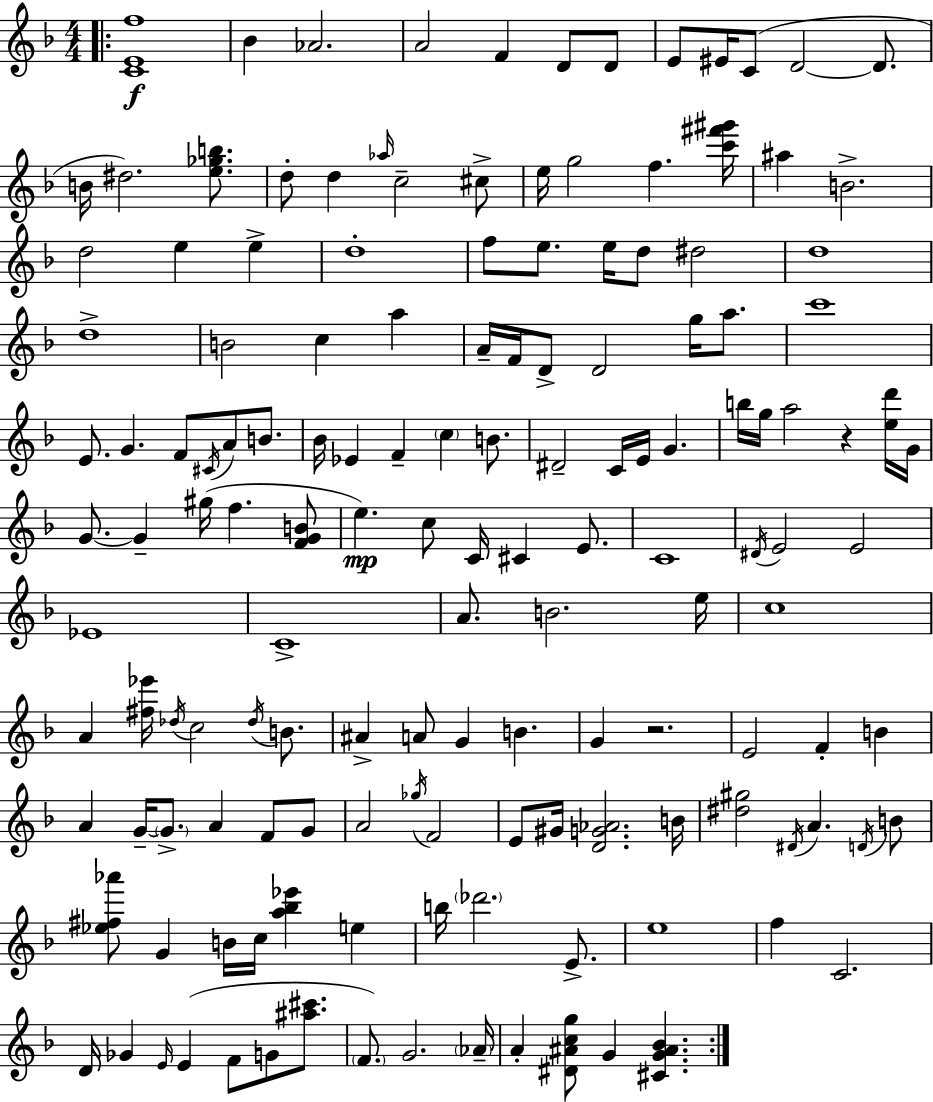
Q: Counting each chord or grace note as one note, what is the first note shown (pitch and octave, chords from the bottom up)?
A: [C4,E4,F5]